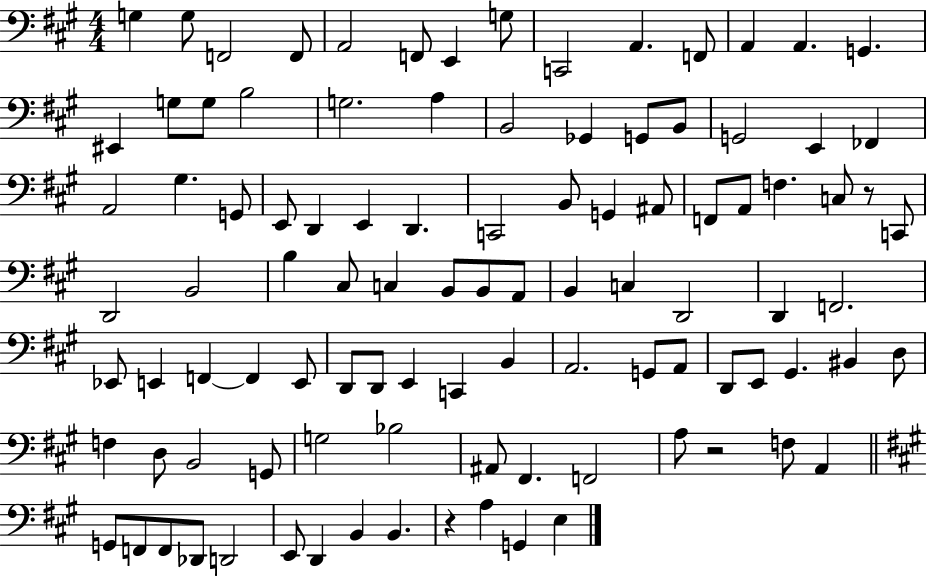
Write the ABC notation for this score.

X:1
T:
M:4/4
L:1/8
K:A clef=bass
=G,2 =G, =F,,4 =F,, | A,,4 =F,, E,,2 =G, | =C,,4 A,,3 =F,, | A,,2 A,,3 =G,,3 |
^E,,2 =G, =G, B,4 | =G,6 A,2 | B,,4 _G,,2 =G,, B,, | =G,,4 E,,2 _F,,2 |
A,,4 G,3 =G,, | E,, D,,2 E,,2 D,,3 | =C,,4 B,, =G,,2 ^A,, | =F,, A,, =F,3 =C, z =C,, |
D,,4 B,,4 | B,2 C, =C,2 B,, B,, A,, | B,,2 =C,2 D,,4 | D,,2 =F,,6 |
_E,, =E,,2 =F,,2- =F,,2 =E,, | D,, D,, E,,2 =C,,2 B,,2 | A,,6 =G,, A,, | D,, E,, G,,3 ^B,,2 D, |
=F,2 D, B,,4 =G,, | =G,4 _B,4 | ^A,, F,,3 =F,,4 | A, z4 =F, A,,2 ||
K:A clef=bass
=G,, =F,, =F,, _D,, =D,,4 | E,, D,,2 B,,2 B,,3 | z2 A,2 =G,,2 E,2 |]